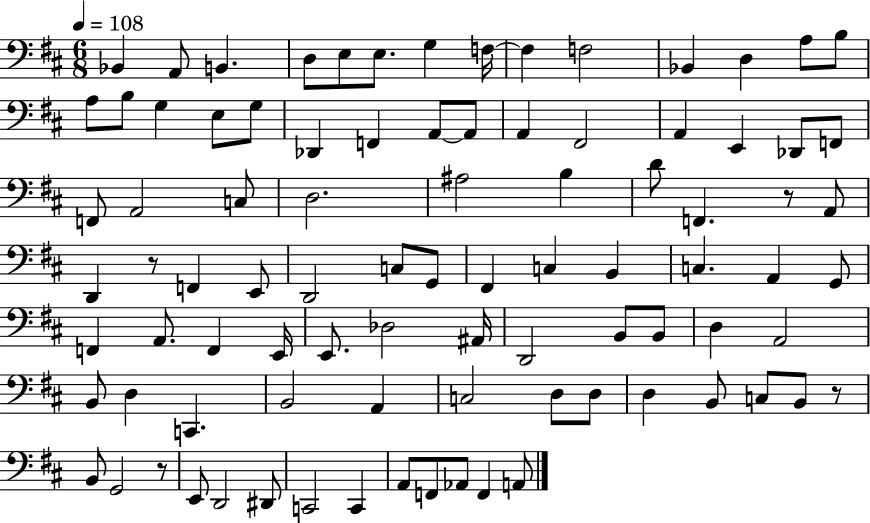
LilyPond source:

{
  \clef bass
  \numericTimeSignature
  \time 6/8
  \key d \major
  \tempo 4 = 108
  bes,4 a,8 b,4. | d8 e8 e8. g4 f16~ | f4 f2 | bes,4 d4 a8 b8 | \break a8 b8 g4 e8 g8 | des,4 f,4 a,8~ a,8 | a,4 fis,2 | a,4 e,4 des,8 f,8 | \break f,8 a,2 c8 | d2. | ais2 b4 | d'8 f,4. r8 a,8 | \break d,4 r8 f,4 e,8 | d,2 c8 g,8 | fis,4 c4 b,4 | c4. a,4 g,8 | \break f,4 a,8. f,4 e,16 | e,8. des2 ais,16 | d,2 b,8 b,8 | d4 a,2 | \break b,8 d4 c,4. | b,2 a,4 | c2 d8 d8 | d4 b,8 c8 b,8 r8 | \break b,8 g,2 r8 | e,8 d,2 dis,8 | c,2 c,4 | a,8 f,8 aes,8 f,4 a,8 | \break \bar "|."
}